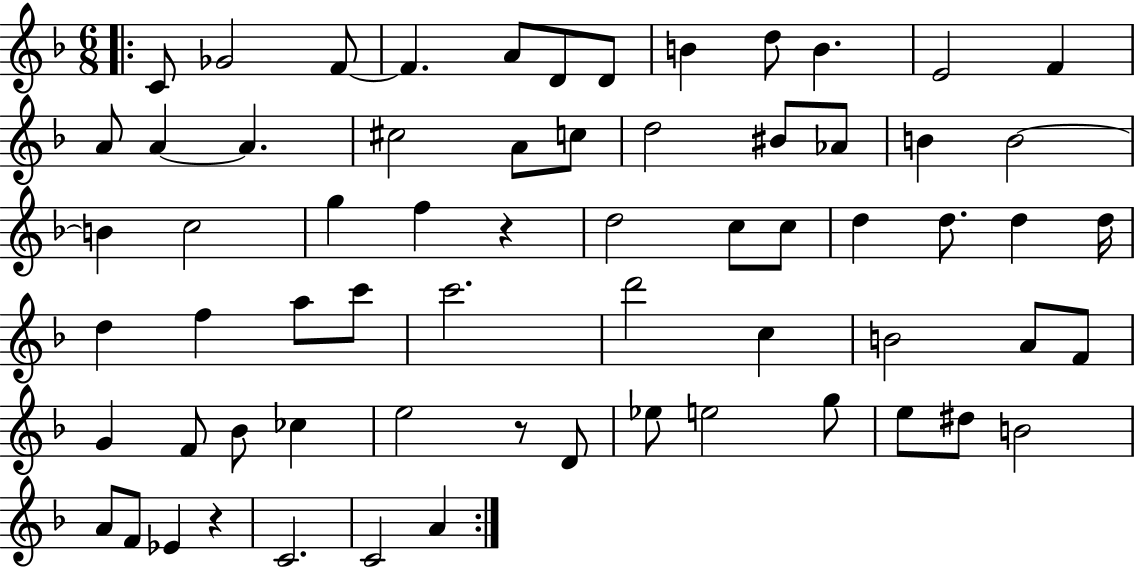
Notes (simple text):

C4/e Gb4/h F4/e F4/q. A4/e D4/e D4/e B4/q D5/e B4/q. E4/h F4/q A4/e A4/q A4/q. C#5/h A4/e C5/e D5/h B#4/e Ab4/e B4/q B4/h B4/q C5/h G5/q F5/q R/q D5/h C5/e C5/e D5/q D5/e. D5/q D5/s D5/q F5/q A5/e C6/e C6/h. D6/h C5/q B4/h A4/e F4/e G4/q F4/e Bb4/e Cb5/q E5/h R/e D4/e Eb5/e E5/h G5/e E5/e D#5/e B4/h A4/e F4/e Eb4/q R/q C4/h. C4/h A4/q